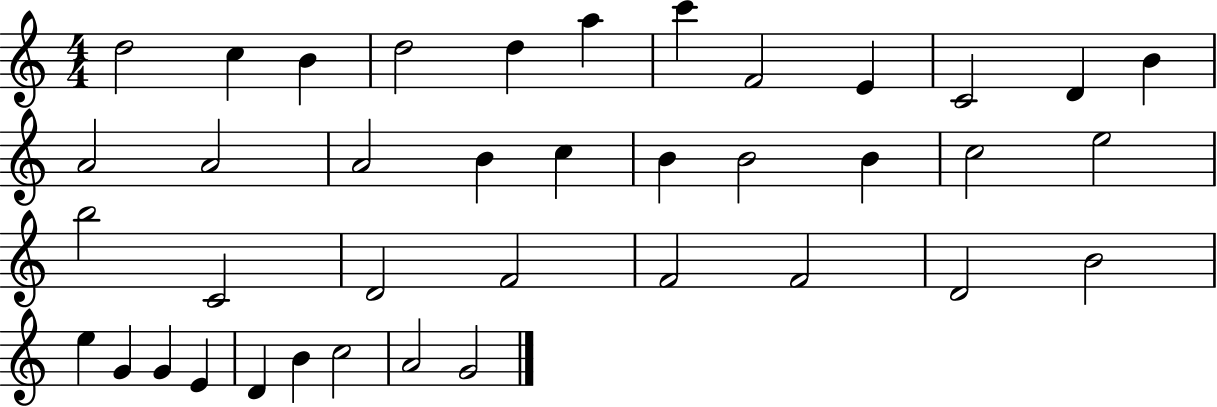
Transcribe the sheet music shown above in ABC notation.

X:1
T:
M:4/4
L:1/8
K:C
d4 c2 B2 | d4 d2 a2 | c'2 F4 E2 | C4 D2 B2 |
A4 A4 | A4 B2 c2 | B2 B4 B2 | c4 e4 |
b4 C4 | D4 F4 | F4 F4 | D4 B4 |
e2 G2 G2 E2 | D2 B2 c4 | A4 G4 |]